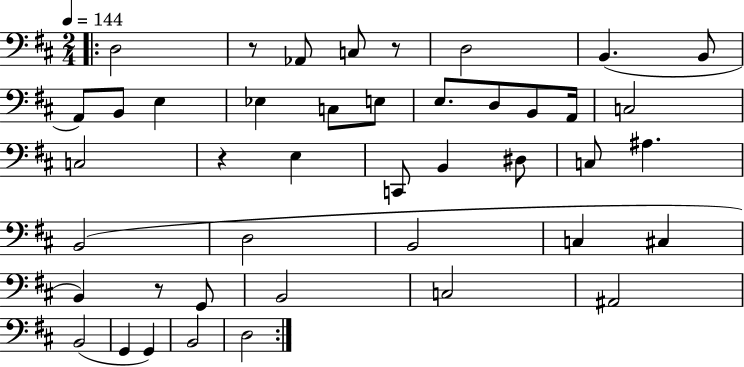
D3/h R/e Ab2/e C3/e R/e D3/h B2/q. B2/e A2/e B2/e E3/q Eb3/q C3/e E3/e E3/e. D3/e B2/e A2/s C3/h C3/h R/q E3/q C2/e B2/q D#3/e C3/e A#3/q. B2/h D3/h B2/h C3/q C#3/q B2/q R/e G2/e B2/h C3/h A#2/h B2/h G2/q G2/q B2/h D3/h